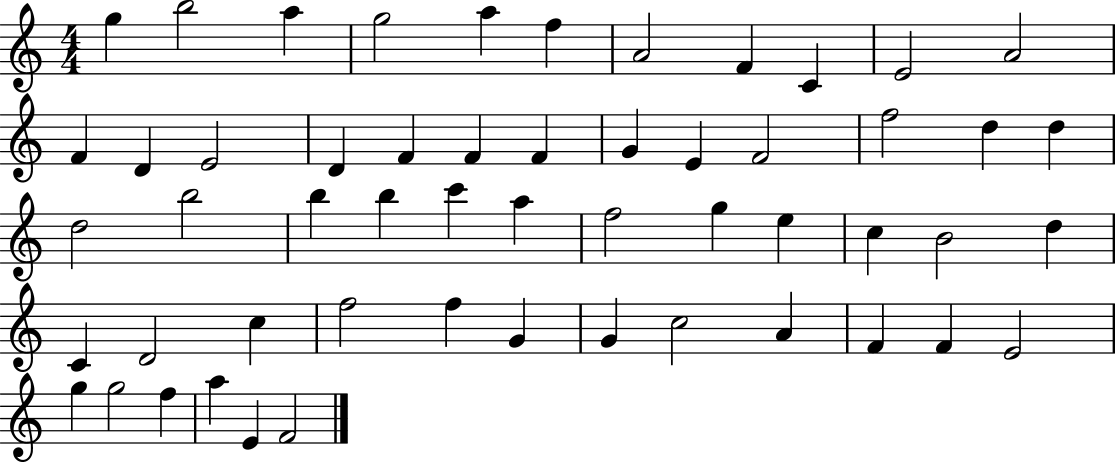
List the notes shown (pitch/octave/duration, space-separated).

G5/q B5/h A5/q G5/h A5/q F5/q A4/h F4/q C4/q E4/h A4/h F4/q D4/q E4/h D4/q F4/q F4/q F4/q G4/q E4/q F4/h F5/h D5/q D5/q D5/h B5/h B5/q B5/q C6/q A5/q F5/h G5/q E5/q C5/q B4/h D5/q C4/q D4/h C5/q F5/h F5/q G4/q G4/q C5/h A4/q F4/q F4/q E4/h G5/q G5/h F5/q A5/q E4/q F4/h